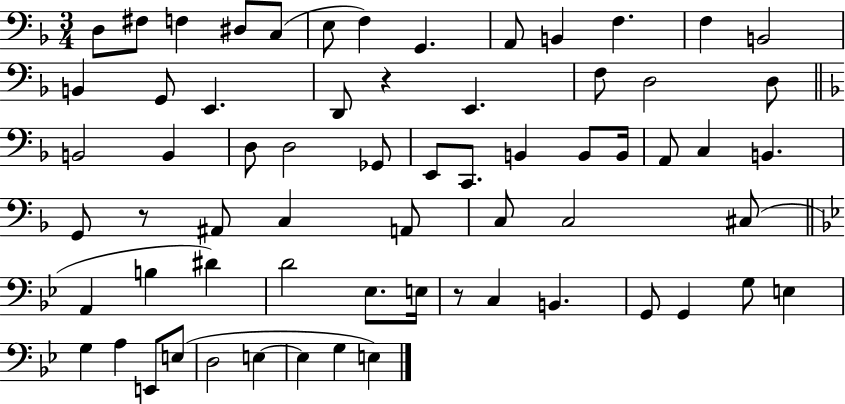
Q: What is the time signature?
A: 3/4